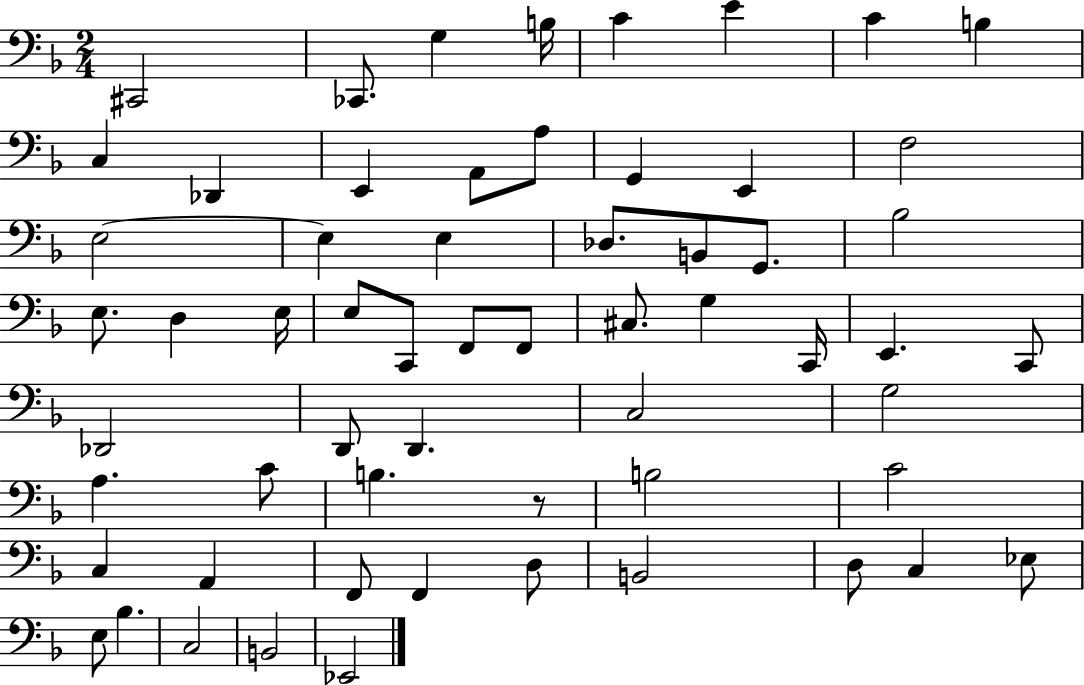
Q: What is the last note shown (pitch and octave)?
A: Eb2